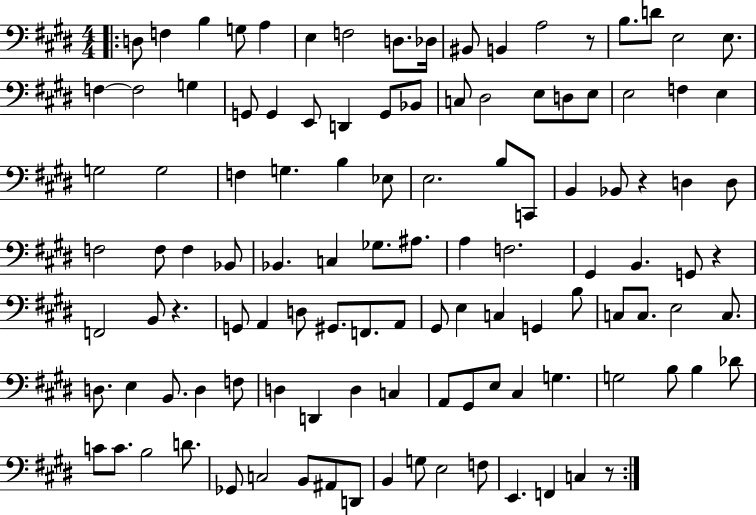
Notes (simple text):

D3/e F3/q B3/q G3/e A3/q E3/q F3/h D3/e. Db3/s B#2/e B2/q A3/h R/e B3/e. D4/e E3/h E3/e. F3/q F3/h G3/q G2/e G2/q E2/e D2/q G2/e Bb2/e C3/e D#3/h E3/e D3/e E3/e E3/h F3/q E3/q G3/h G3/h F3/q G3/q. B3/q Eb3/e E3/h. B3/e C2/e B2/q Bb2/e R/q D3/q D3/e F3/h F3/e F3/q Bb2/e Bb2/q. C3/q Gb3/e. A#3/e. A3/q F3/h. G#2/q B2/q. G2/e R/q F2/h B2/e R/q. G2/e A2/q D3/e G#2/e. F2/e. A2/e G#2/e E3/q C3/q G2/q B3/e C3/e C3/e. E3/h C3/e. D3/e. E3/q B2/e. D3/q F3/e D3/q D2/q D3/q C3/q A2/e G#2/e E3/e C#3/q G3/q. G3/h B3/e B3/q Db4/e C4/e C4/e. B3/h D4/e. Gb2/e C3/h B2/e A#2/e D2/e B2/q G3/e E3/h F3/e E2/q. F2/q C3/q R/e